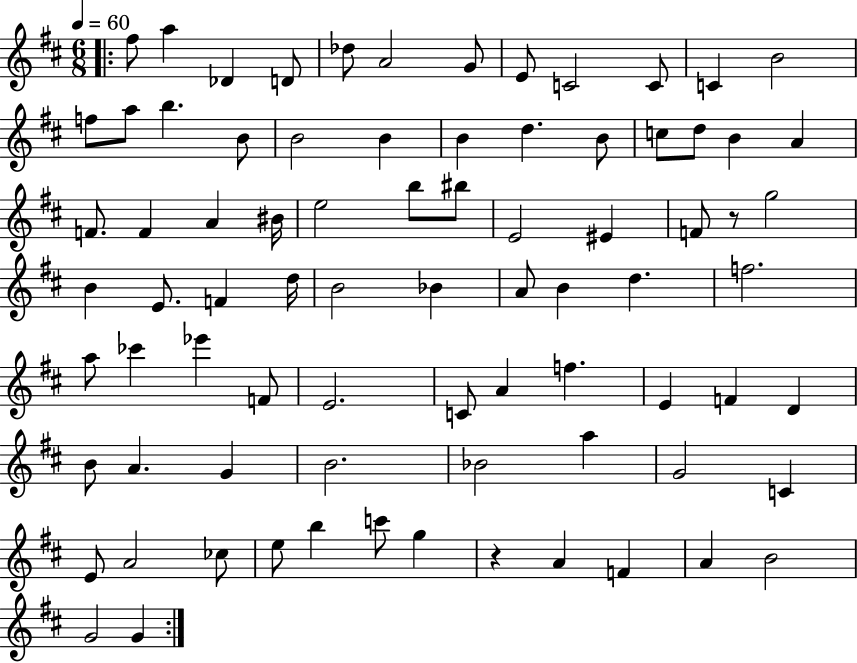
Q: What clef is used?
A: treble